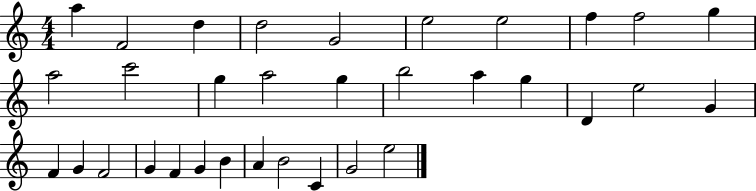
X:1
T:
M:4/4
L:1/8
K:C
a2 F4 d2 | d4 G4 | e4 e4 | f2 f4 g2 |
a4 c'4 | g2 a4 g2 | b4 a2 g2 | D2 e4 G2 |
F2 G2 F4 | G2 F2 G2 B2 | A2 B4 C2 | G4 e4 |]